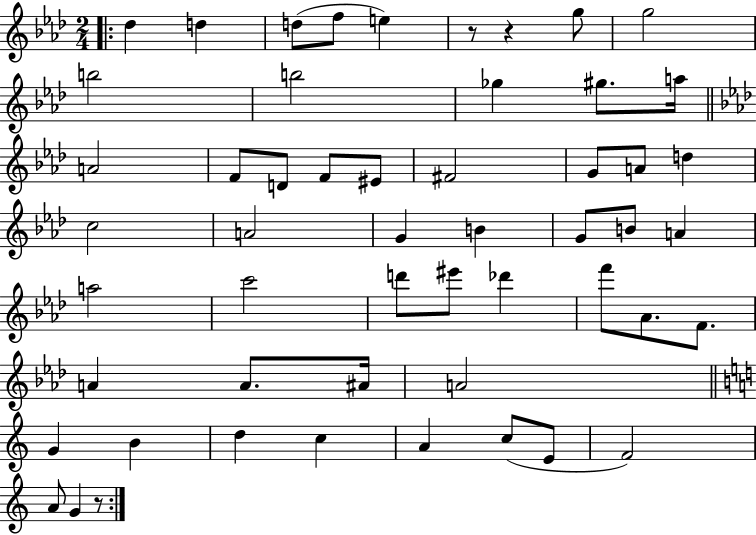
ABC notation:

X:1
T:
M:2/4
L:1/8
K:Ab
|: d2 =d2 | (=d f =e2) | z z2 g | g4 |
=b4 | =b4 | _g2 ^g3/2 =a/2 ||
K:Fm
=A4 | F =D F ^E | ^F4 | G =A =d2 |
c4 | =A4 | G2 =B2 | G =B =A2 |
=a4 | c'4 | =d' ^e' _d'2 | f' A3/2 F3/2 |
=A2 =A3/2 ^A/2 | =A4 ||
K:C
G2 B2 | d2 c2 | A2 (c E | F4) |
A G2 z :|